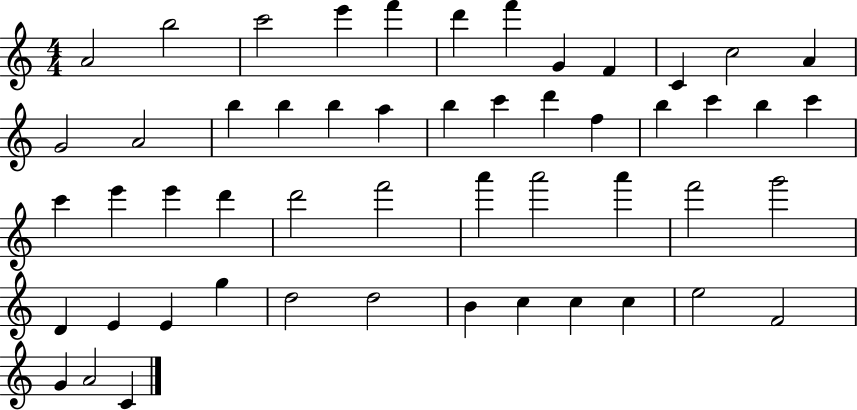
{
  \clef treble
  \numericTimeSignature
  \time 4/4
  \key c \major
  a'2 b''2 | c'''2 e'''4 f'''4 | d'''4 f'''4 g'4 f'4 | c'4 c''2 a'4 | \break g'2 a'2 | b''4 b''4 b''4 a''4 | b''4 c'''4 d'''4 f''4 | b''4 c'''4 b''4 c'''4 | \break c'''4 e'''4 e'''4 d'''4 | d'''2 f'''2 | a'''4 a'''2 a'''4 | f'''2 g'''2 | \break d'4 e'4 e'4 g''4 | d''2 d''2 | b'4 c''4 c''4 c''4 | e''2 f'2 | \break g'4 a'2 c'4 | \bar "|."
}